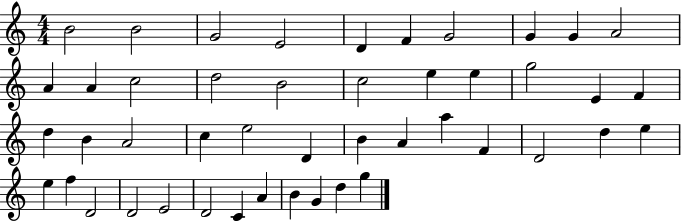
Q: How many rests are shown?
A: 0